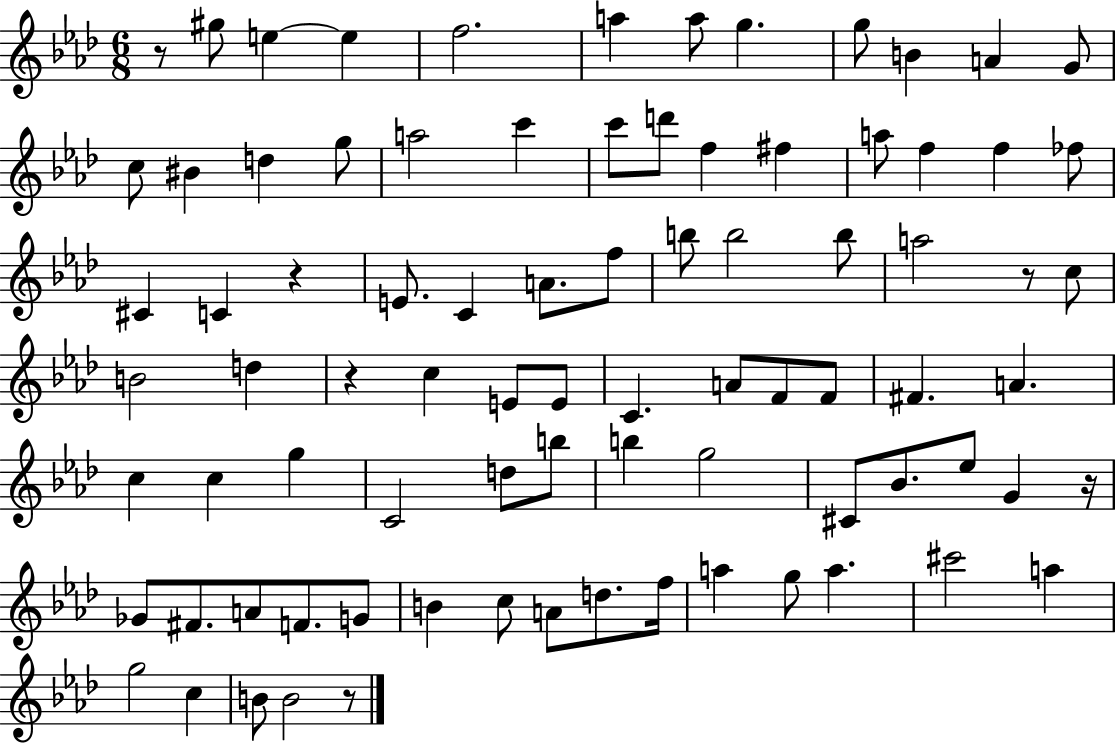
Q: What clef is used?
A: treble